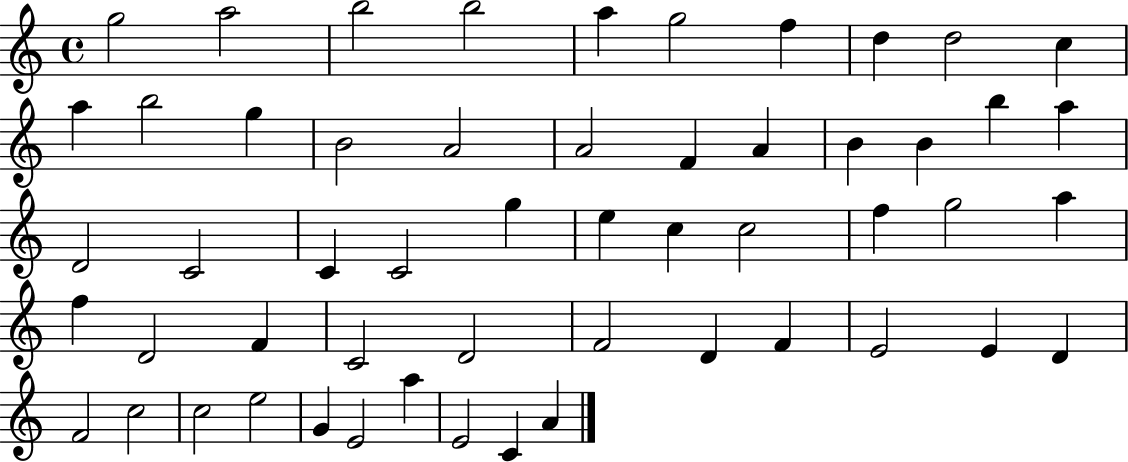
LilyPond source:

{
  \clef treble
  \time 4/4
  \defaultTimeSignature
  \key c \major
  g''2 a''2 | b''2 b''2 | a''4 g''2 f''4 | d''4 d''2 c''4 | \break a''4 b''2 g''4 | b'2 a'2 | a'2 f'4 a'4 | b'4 b'4 b''4 a''4 | \break d'2 c'2 | c'4 c'2 g''4 | e''4 c''4 c''2 | f''4 g''2 a''4 | \break f''4 d'2 f'4 | c'2 d'2 | f'2 d'4 f'4 | e'2 e'4 d'4 | \break f'2 c''2 | c''2 e''2 | g'4 e'2 a''4 | e'2 c'4 a'4 | \break \bar "|."
}